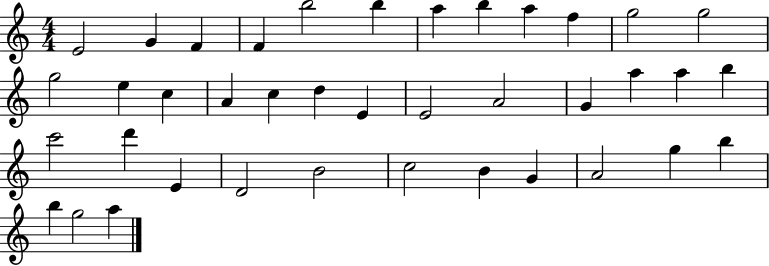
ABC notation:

X:1
T:
M:4/4
L:1/8
K:C
E4 G2 F2 | F2 b4 b2 | a2 b2 a2 f2 | g4 g4 |
g4 e2 c2 | A2 c2 d2 E2 | E4 A4 | G2 a2 a2 b2 |
c'4 d'2 E2 | D4 B4 | c4 B2 G2 | A4 g2 b2 |
b2 g4 a2 |]